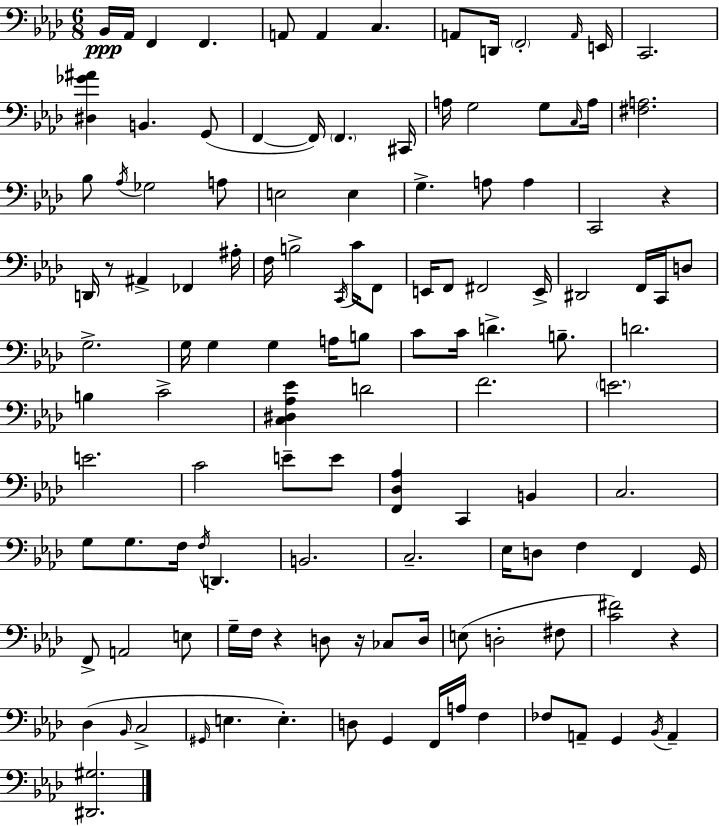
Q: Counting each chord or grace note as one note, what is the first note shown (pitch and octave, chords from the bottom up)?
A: Bb2